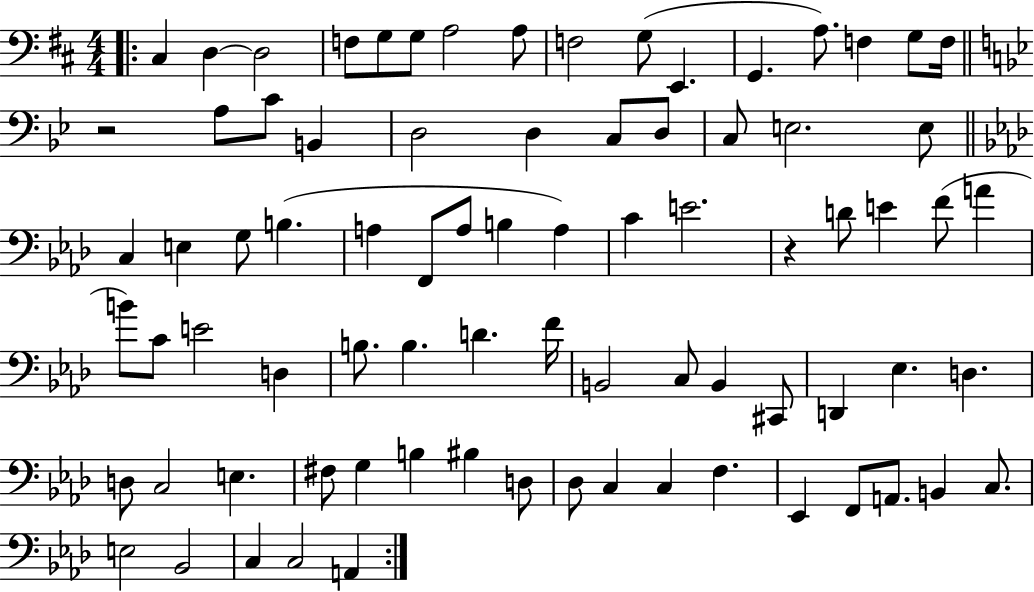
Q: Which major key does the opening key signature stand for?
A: D major